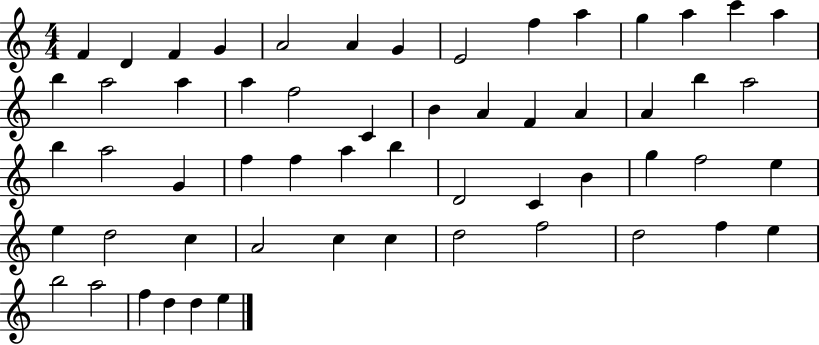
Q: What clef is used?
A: treble